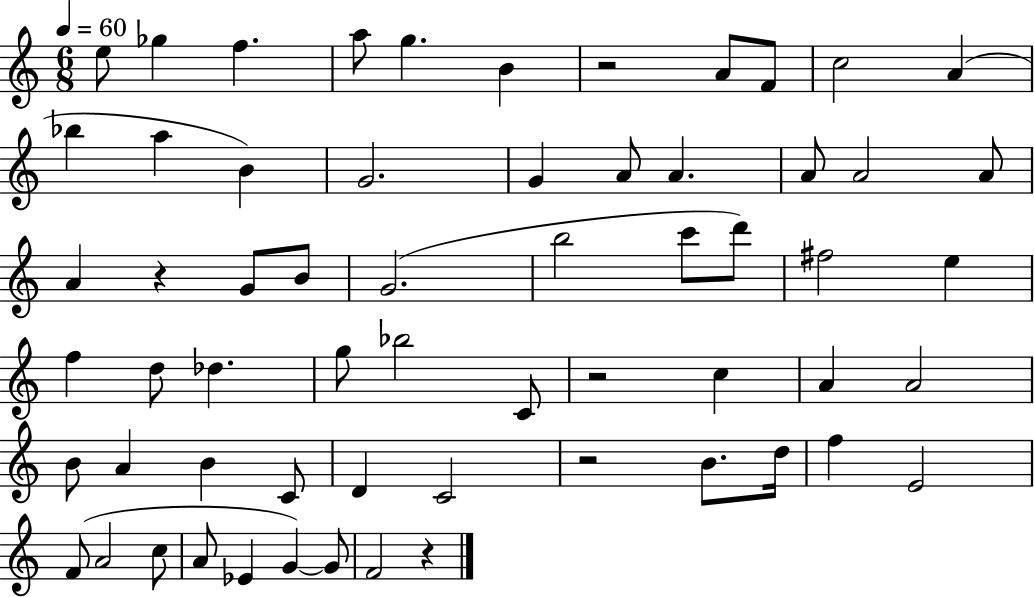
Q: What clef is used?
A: treble